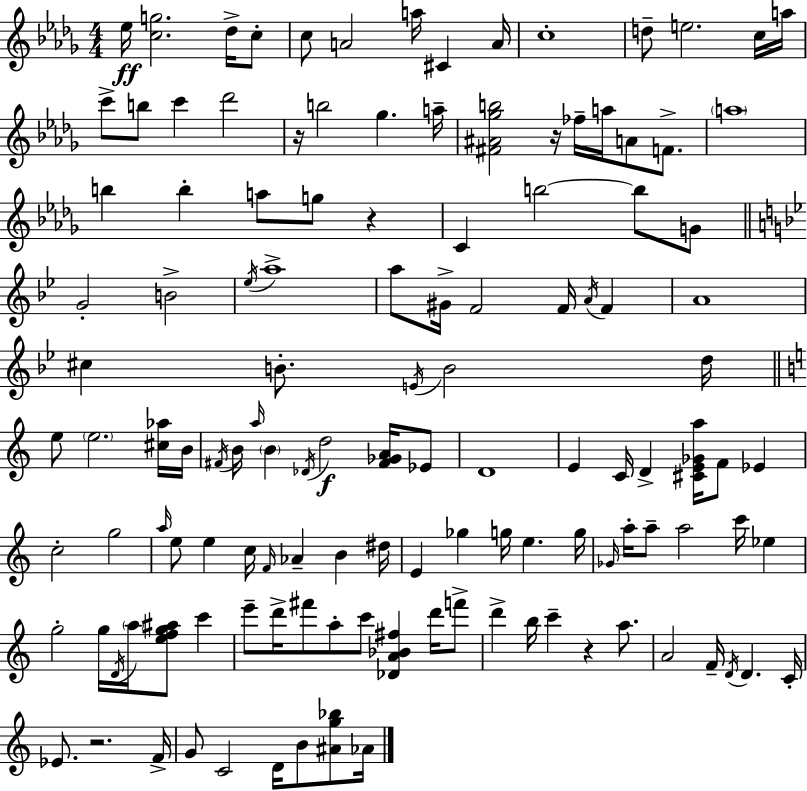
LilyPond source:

{
  \clef treble
  \numericTimeSignature
  \time 4/4
  \key bes \minor
  ees''16\ff <c'' g''>2. des''16-> c''8-. | c''8 a'2 a''16 cis'4 a'16 | c''1-. | d''8-- e''2. c''16 a''16 | \break c'''8-> b''8 c'''4 des'''2 | r16 b''2 ges''4. a''16-- | <fis' ais' ges'' b''>2 r16 fes''16-- a''16 a'8 f'8.-> | \parenthesize a''1 | \break b''4 b''4-. a''8 g''8 r4 | c'4 b''2~ b''8 g'8 | \bar "||" \break \key g \minor g'2-. b'2-> | \acciaccatura { ees''16 } a''1-> | a''8 gis'16-> f'2 f'16 \acciaccatura { a'16 } f'4 | a'1 | \break cis''4 b'8.-. \acciaccatura { e'16 } b'2 d''16 | \bar "||" \break \key a \minor e''8 \parenthesize e''2. <cis'' aes''>16 b'16 | \acciaccatura { fis'16 } b'16 \grace { a''16 } \parenthesize b'4 \acciaccatura { des'16 } d''2\f <fis' ges' a'>16 ees'8 | d'1 | e'4 c'16 d'4-> <cis' e' ges' a''>16 f'8 ees'4 | \break c''2-. g''2 | \grace { a''16 } e''8 e''4 c''16 \grace { f'16 } aes'4-- b'4 dis''16 | e'4 ges''4 g''16 e''4. g''16 | \grace { ges'16 } a''16-. a''8-- a''2 c'''16 ees''4 | \break g''2-. g''16 \acciaccatura { d'16 } \parenthesize a''16 <e'' f'' g'' ais''>8 c'''4 | e'''8-- d'''16-> fis'''8 a''8-. c'''8 <des' a' bes' fis''>4 d'''16 f'''8-> | d'''4-> b''16 c'''4-- r4 a''8. | a'2 f'16-- \acciaccatura { d'16 } d'4. c'16-. | \break ees'8. r2. f'16-> | g'8 c'2 d'16 b'8 <ais' g'' bes''>8 aes'16 | \bar "|."
}